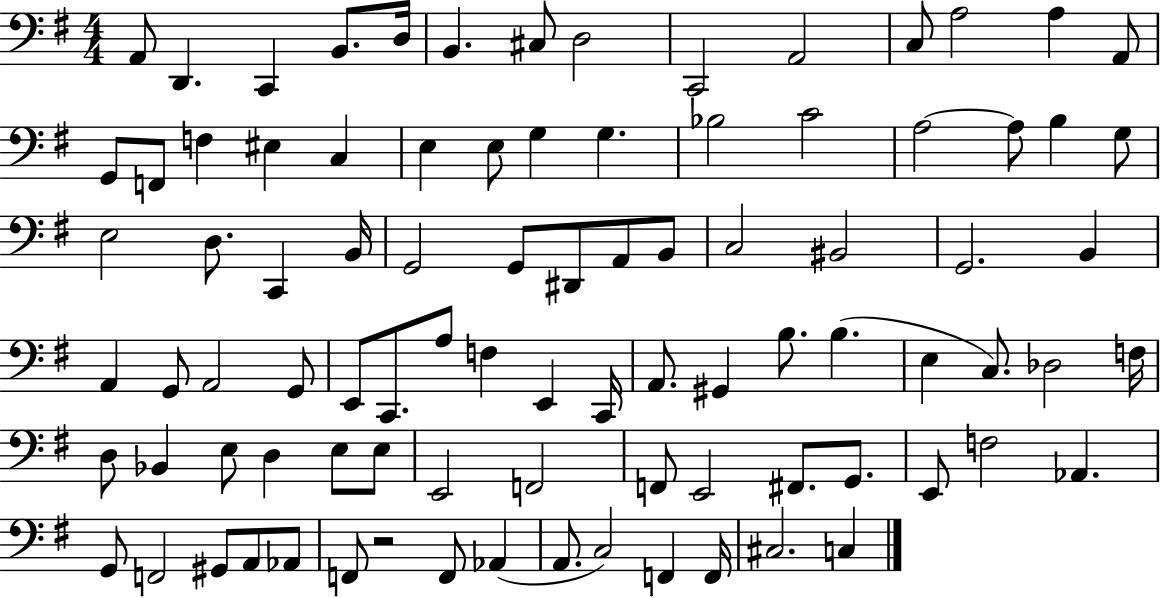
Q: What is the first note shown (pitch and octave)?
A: A2